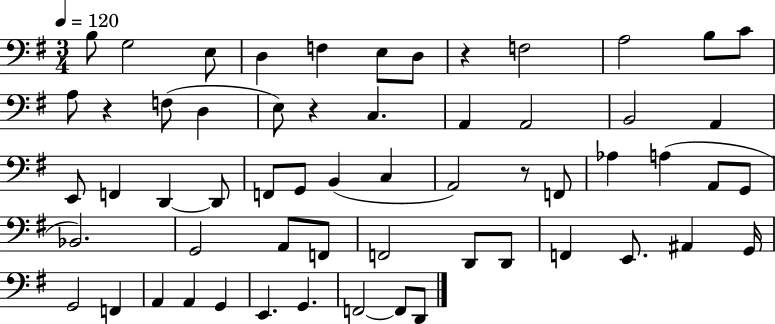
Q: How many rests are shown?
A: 4